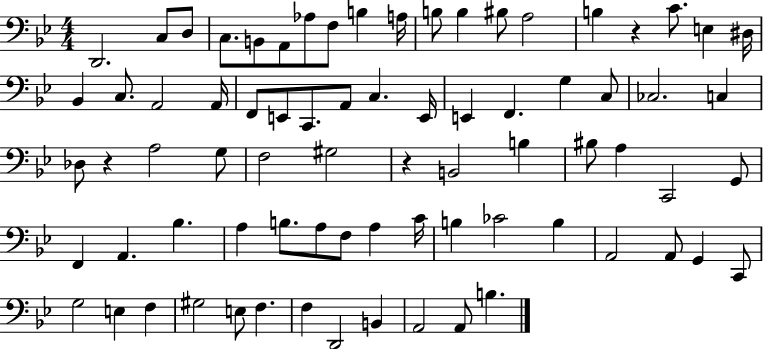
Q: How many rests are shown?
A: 3